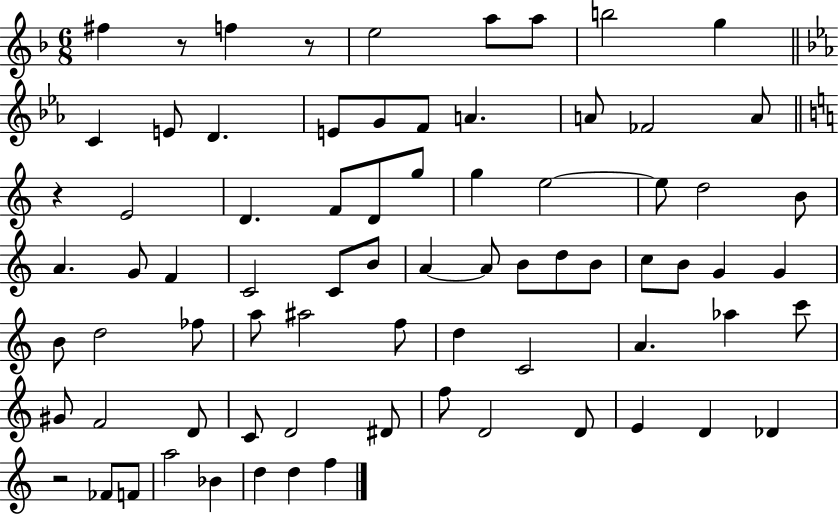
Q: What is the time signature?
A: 6/8